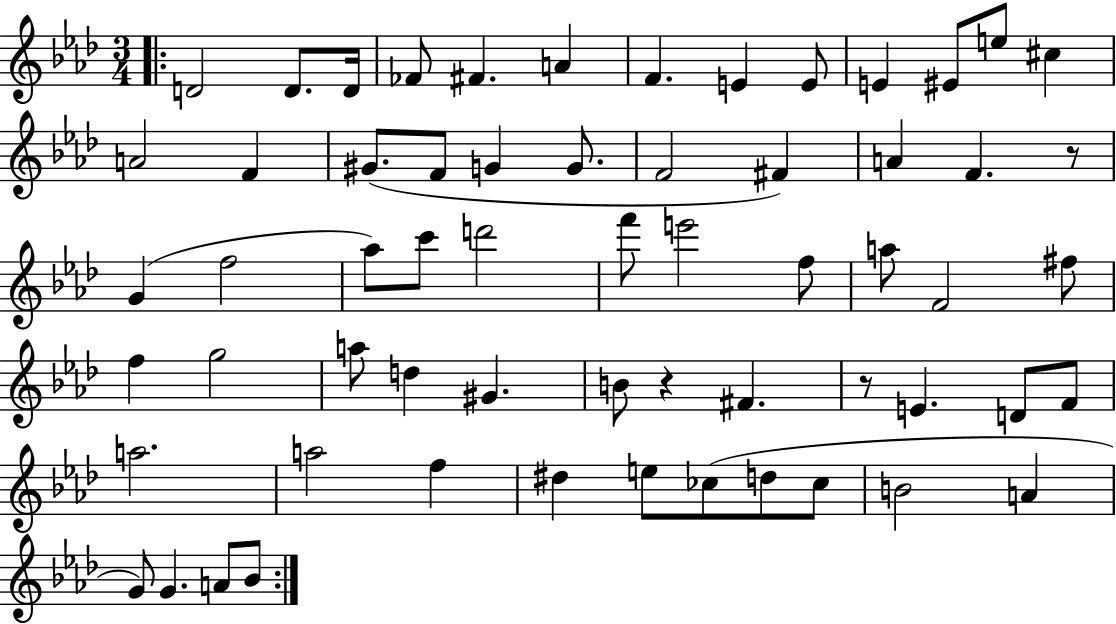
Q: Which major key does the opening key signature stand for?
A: Ab major